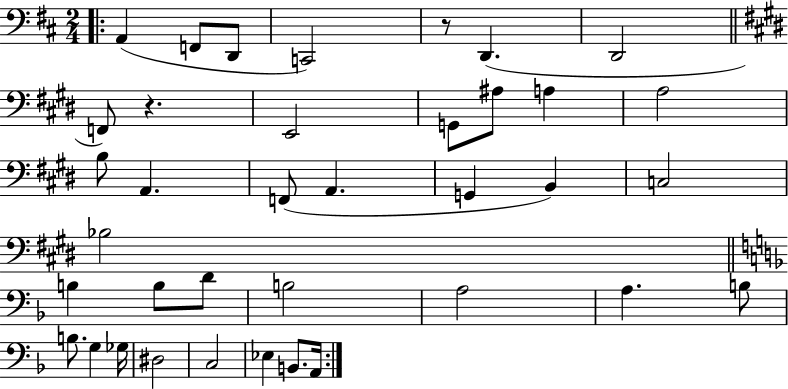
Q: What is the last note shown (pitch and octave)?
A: A2